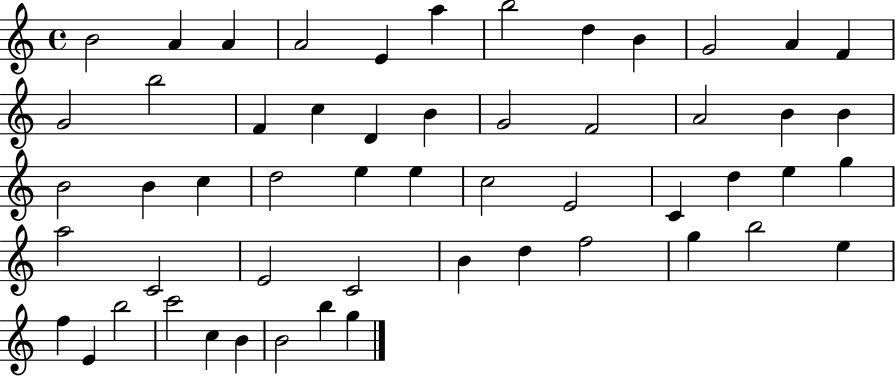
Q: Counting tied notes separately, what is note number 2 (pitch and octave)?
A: A4